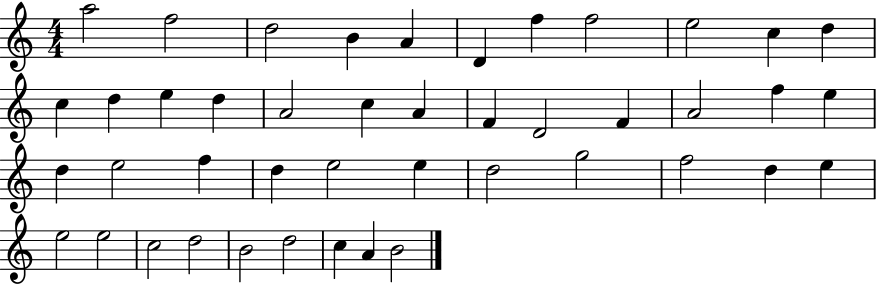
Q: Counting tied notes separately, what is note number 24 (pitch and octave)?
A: E5